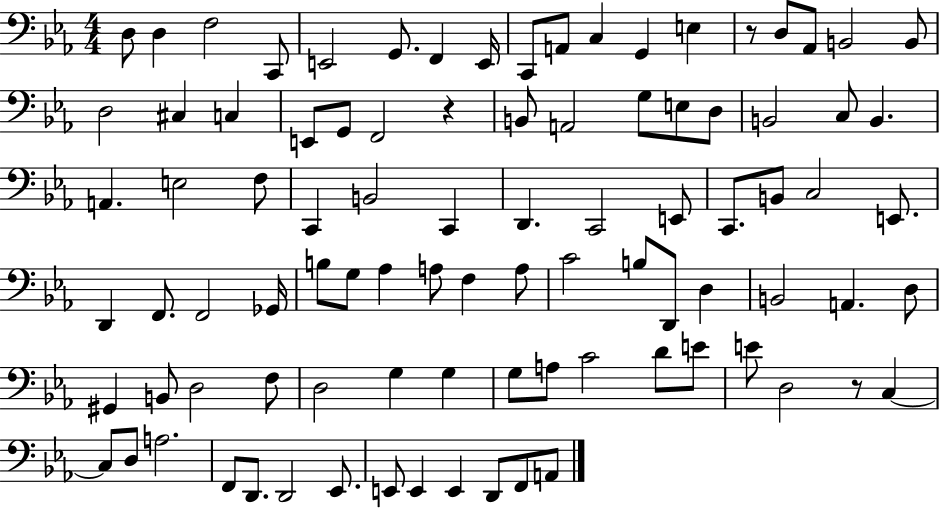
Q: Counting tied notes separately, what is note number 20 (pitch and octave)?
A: C3